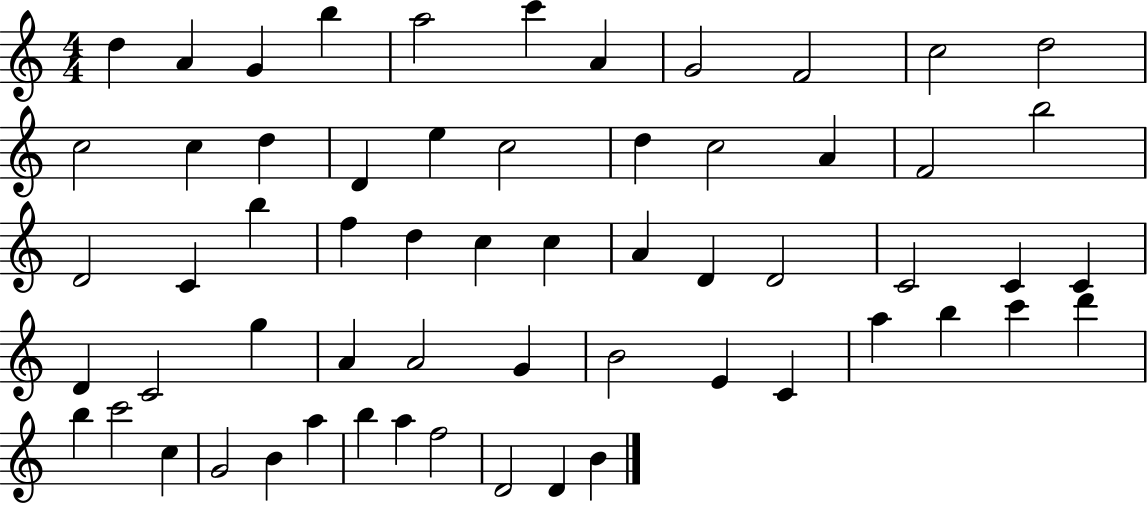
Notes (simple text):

D5/q A4/q G4/q B5/q A5/h C6/q A4/q G4/h F4/h C5/h D5/h C5/h C5/q D5/q D4/q E5/q C5/h D5/q C5/h A4/q F4/h B5/h D4/h C4/q B5/q F5/q D5/q C5/q C5/q A4/q D4/q D4/h C4/h C4/q C4/q D4/q C4/h G5/q A4/q A4/h G4/q B4/h E4/q C4/q A5/q B5/q C6/q D6/q B5/q C6/h C5/q G4/h B4/q A5/q B5/q A5/q F5/h D4/h D4/q B4/q